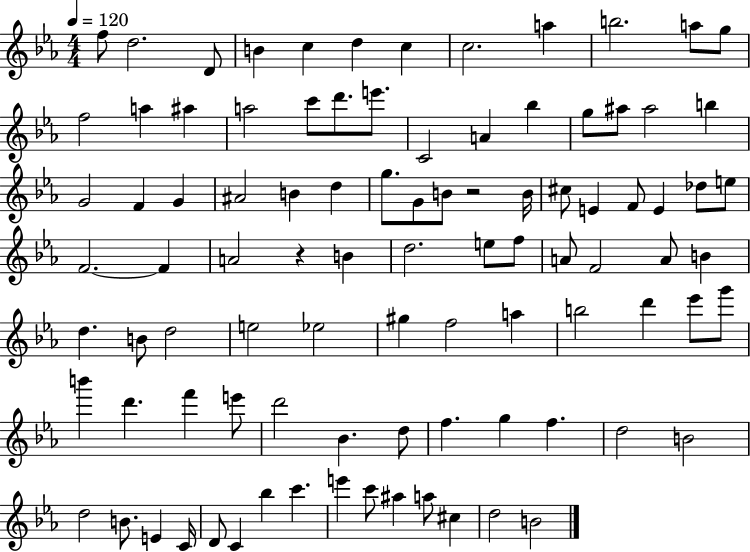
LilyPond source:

{
  \clef treble
  \numericTimeSignature
  \time 4/4
  \key ees \major
  \tempo 4 = 120
  f''8 d''2. d'8 | b'4 c''4 d''4 c''4 | c''2. a''4 | b''2. a''8 g''8 | \break f''2 a''4 ais''4 | a''2 c'''8 d'''8. e'''8. | c'2 a'4 bes''4 | g''8 ais''8 ais''2 b''4 | \break g'2 f'4 g'4 | ais'2 b'4 d''4 | g''8. g'8 b'8 r2 b'16 | cis''8 e'4 f'8 e'4 des''8 e''8 | \break f'2.~ f'4 | a'2 r4 b'4 | d''2. e''8 f''8 | a'8 f'2 a'8 b'4 | \break d''4. b'8 d''2 | e''2 ees''2 | gis''4 f''2 a''4 | b''2 d'''4 ees'''8 g'''8 | \break b'''4 d'''4. f'''4 e'''8 | d'''2 bes'4. d''8 | f''4. g''4 f''4. | d''2 b'2 | \break d''2 b'8. e'4 c'16 | d'8 c'4 bes''4 c'''4. | e'''4 c'''8 ais''4 a''8 cis''4 | d''2 b'2 | \break \bar "|."
}